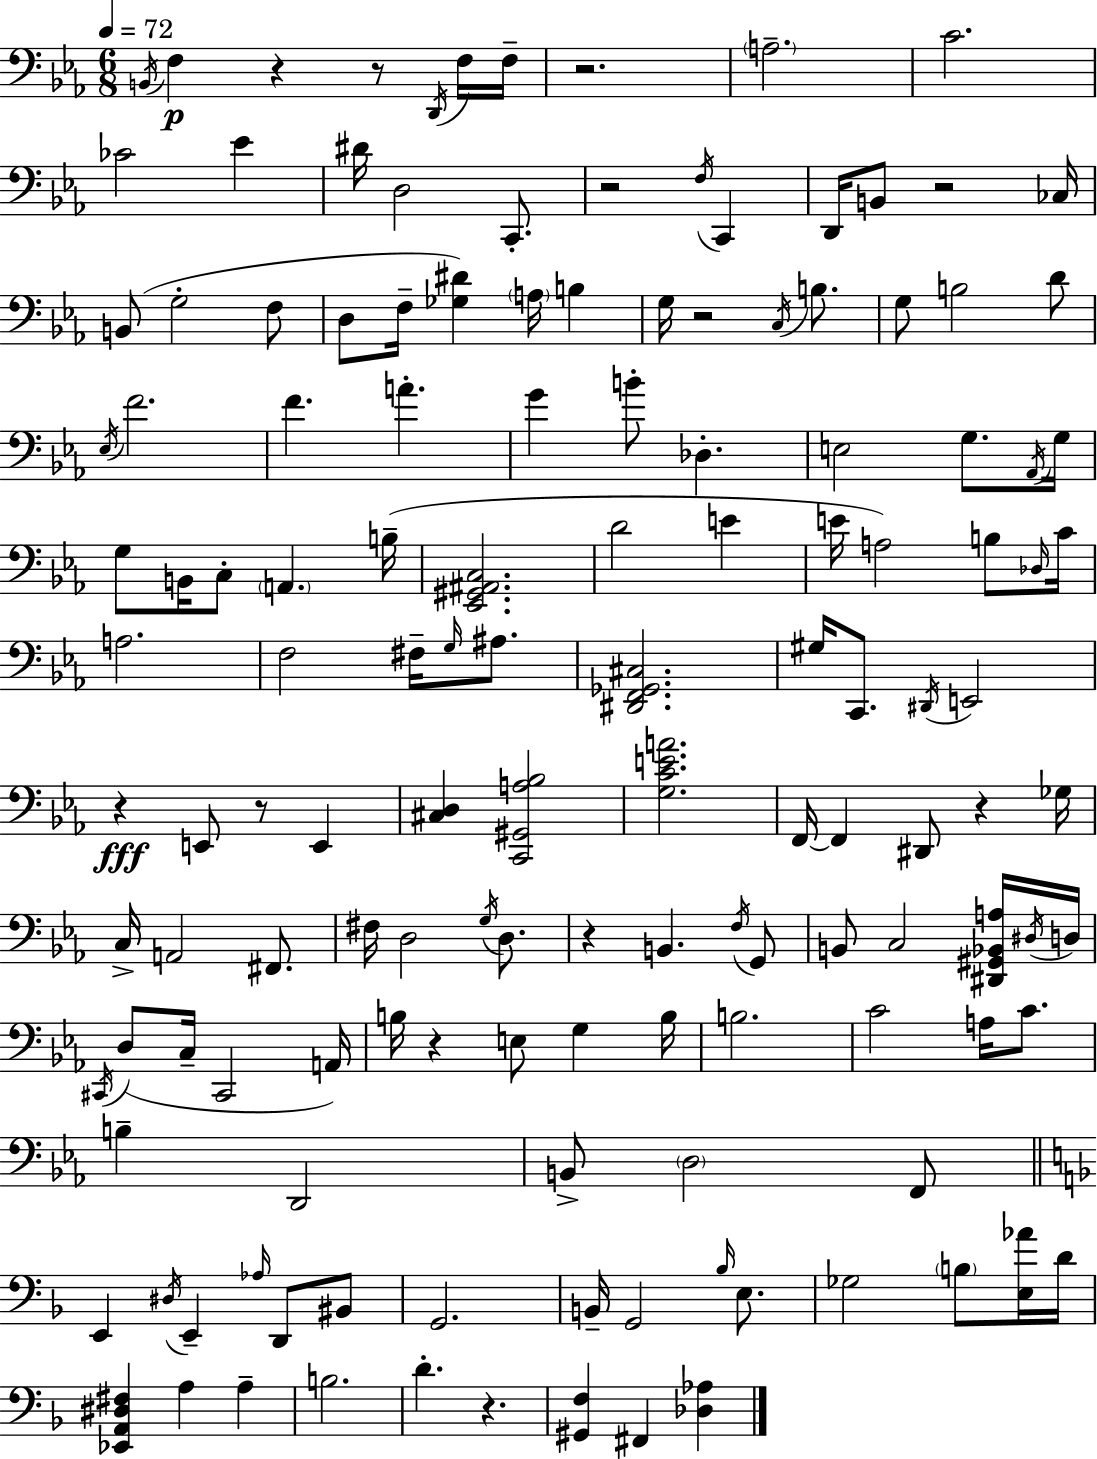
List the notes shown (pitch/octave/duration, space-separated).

{B2/s} F3/q R/q R/e {D2/s} F3/s F3/s R/h. A3/h. C4/h. Cb4/h Eb4/q D#4/s D3/h C2/e. R/h {F3/s} C2/q D2/s B2/e R/h Cb3/s B2/e G3/h F3/e D3/e F3/s [Gb3,D#4]/q A3/s B3/q G3/s R/h {C3/s} B3/e. G3/e B3/h D4/e {Eb3/s} F4/h. F4/q. A4/q. G4/q B4/e Db3/q. E3/h G3/e. {Ab2/s} G3/s G3/e B2/s C3/e A2/q. B3/s [Eb2,G#2,A#2,C3]/h. D4/h E4/q E4/s A3/h B3/e {Db3/s} C4/s A3/h. F3/h F#3/s {G3/s} A#3/e. [D#2,F2,Gb2,C#3]/h. G#3/s C2/e. {D#2/s} E2/h R/q E2/e R/e E2/q [C#3,D3]/q [C2,G#2,A3,Bb3]/h [G3,C4,E4,A4]/h. F2/s F2/q D#2/e R/q Gb3/s C3/s A2/h F#2/e. F#3/s D3/h {G3/s} D3/e. R/q B2/q. {F3/s} G2/e B2/e C3/h [D#2,G#2,Bb2,A3]/s {D#3/s} D3/s {C#2/s} D3/e C3/s C#2/h A2/s B3/s R/q E3/e G3/q B3/s B3/h. C4/h A3/s C4/e. B3/q D2/h B2/e D3/h F2/e E2/q {D#3/s} E2/q {Ab3/s} D2/e B#2/e G2/h. B2/s G2/h {Bb3/s} E3/e. Gb3/h B3/e [E3,Ab4]/s D4/s [Eb2,A2,D#3,F#3]/q A3/q A3/q B3/h. D4/q. R/q. [G#2,F3]/q F#2/q [Db3,Ab3]/q